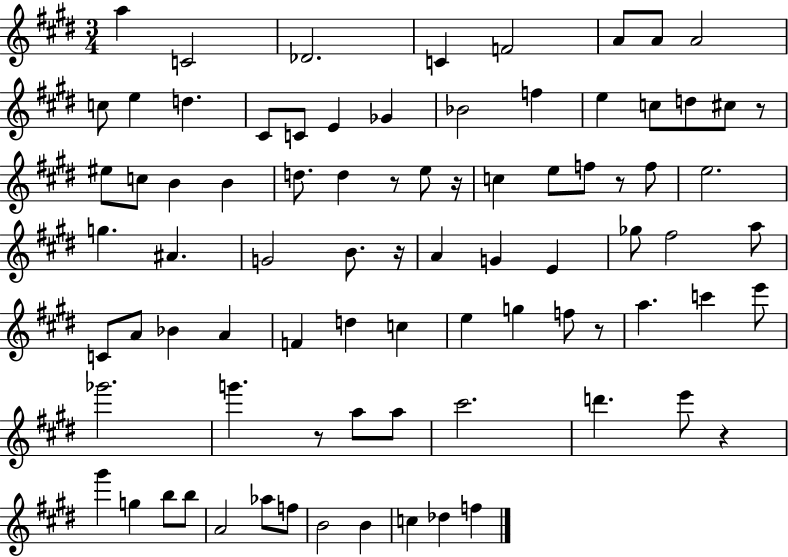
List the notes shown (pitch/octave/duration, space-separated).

A5/q C4/h Db4/h. C4/q F4/h A4/e A4/e A4/h C5/e E5/q D5/q. C#4/e C4/e E4/q Gb4/q Bb4/h F5/q E5/q C5/e D5/e C#5/e R/e E#5/e C5/e B4/q B4/q D5/e. D5/q R/e E5/e R/s C5/q E5/e F5/e R/e F5/e E5/h. G5/q. A#4/q. G4/h B4/e. R/s A4/q G4/q E4/q Gb5/e F#5/h A5/e C4/e A4/e Bb4/q A4/q F4/q D5/q C5/q E5/q G5/q F5/e R/e A5/q. C6/q E6/e Gb6/h. G6/q. R/e A5/e A5/e C#6/h. D6/q. E6/e R/q G#6/q G5/q B5/e B5/e A4/h Ab5/e F5/e B4/h B4/q C5/q Db5/q F5/q